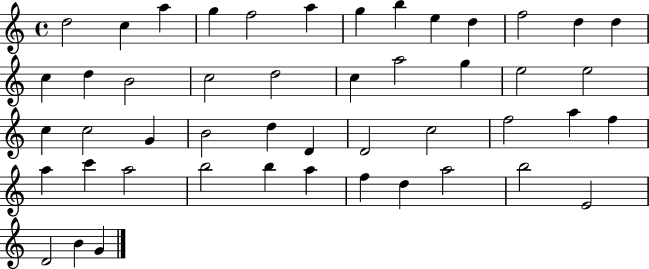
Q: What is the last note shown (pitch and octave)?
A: G4